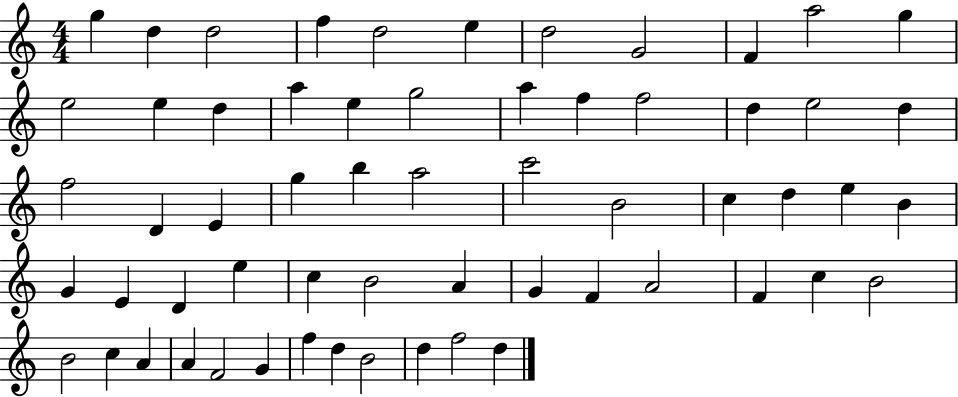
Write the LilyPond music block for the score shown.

{
  \clef treble
  \numericTimeSignature
  \time 4/4
  \key c \major
  g''4 d''4 d''2 | f''4 d''2 e''4 | d''2 g'2 | f'4 a''2 g''4 | \break e''2 e''4 d''4 | a''4 e''4 g''2 | a''4 f''4 f''2 | d''4 e''2 d''4 | \break f''2 d'4 e'4 | g''4 b''4 a''2 | c'''2 b'2 | c''4 d''4 e''4 b'4 | \break g'4 e'4 d'4 e''4 | c''4 b'2 a'4 | g'4 f'4 a'2 | f'4 c''4 b'2 | \break b'2 c''4 a'4 | a'4 f'2 g'4 | f''4 d''4 b'2 | d''4 f''2 d''4 | \break \bar "|."
}